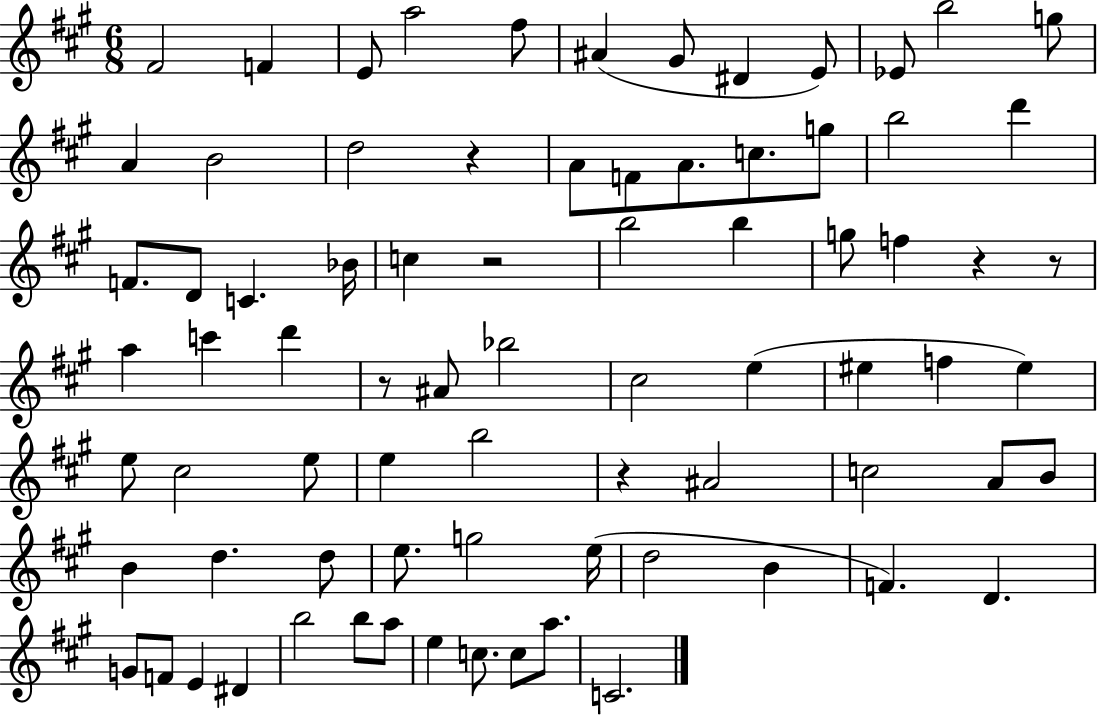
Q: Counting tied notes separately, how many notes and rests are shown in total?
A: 78